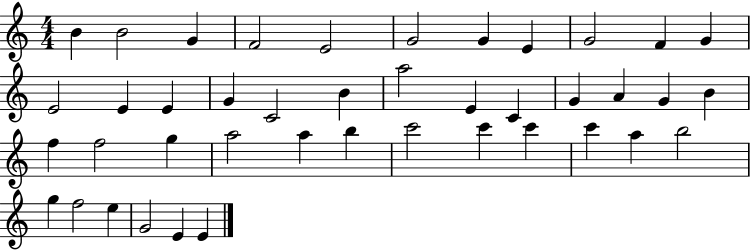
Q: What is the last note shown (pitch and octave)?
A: E4